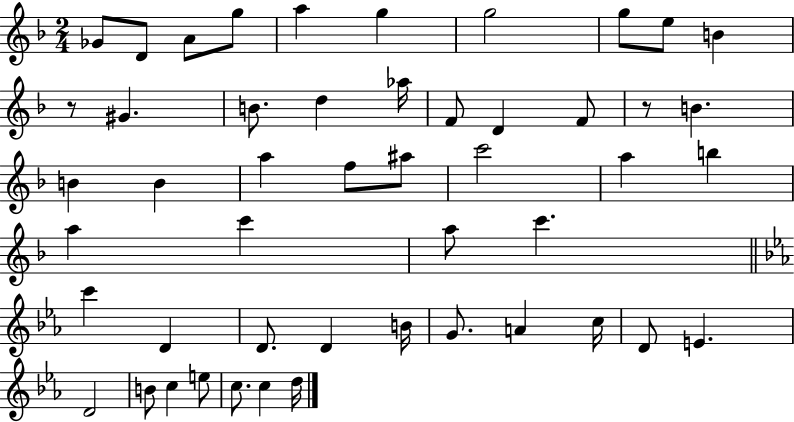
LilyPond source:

{
  \clef treble
  \numericTimeSignature
  \time 2/4
  \key f \major
  ges'8 d'8 a'8 g''8 | a''4 g''4 | g''2 | g''8 e''8 b'4 | \break r8 gis'4. | b'8. d''4 aes''16 | f'8 d'4 f'8 | r8 b'4. | \break b'4 b'4 | a''4 f''8 ais''8 | c'''2 | a''4 b''4 | \break a''4 c'''4 | a''8 c'''4. | \bar "||" \break \key ees \major c'''4 d'4 | d'8. d'4 b'16 | g'8. a'4 c''16 | d'8 e'4. | \break d'2 | b'8 c''4 e''8 | c''8. c''4 d''16 | \bar "|."
}